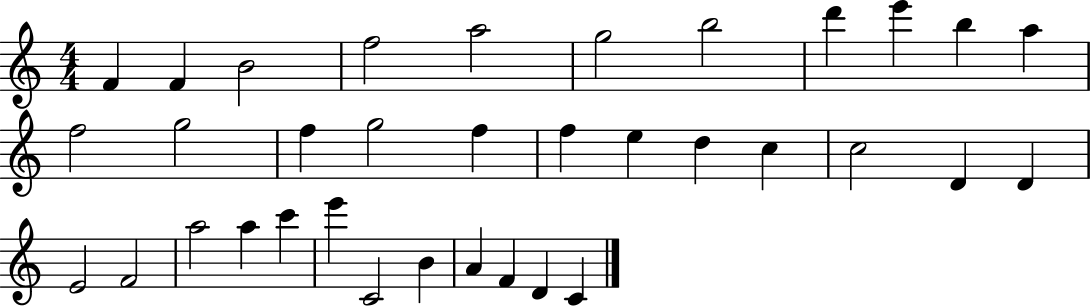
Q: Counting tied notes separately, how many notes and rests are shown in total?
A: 35